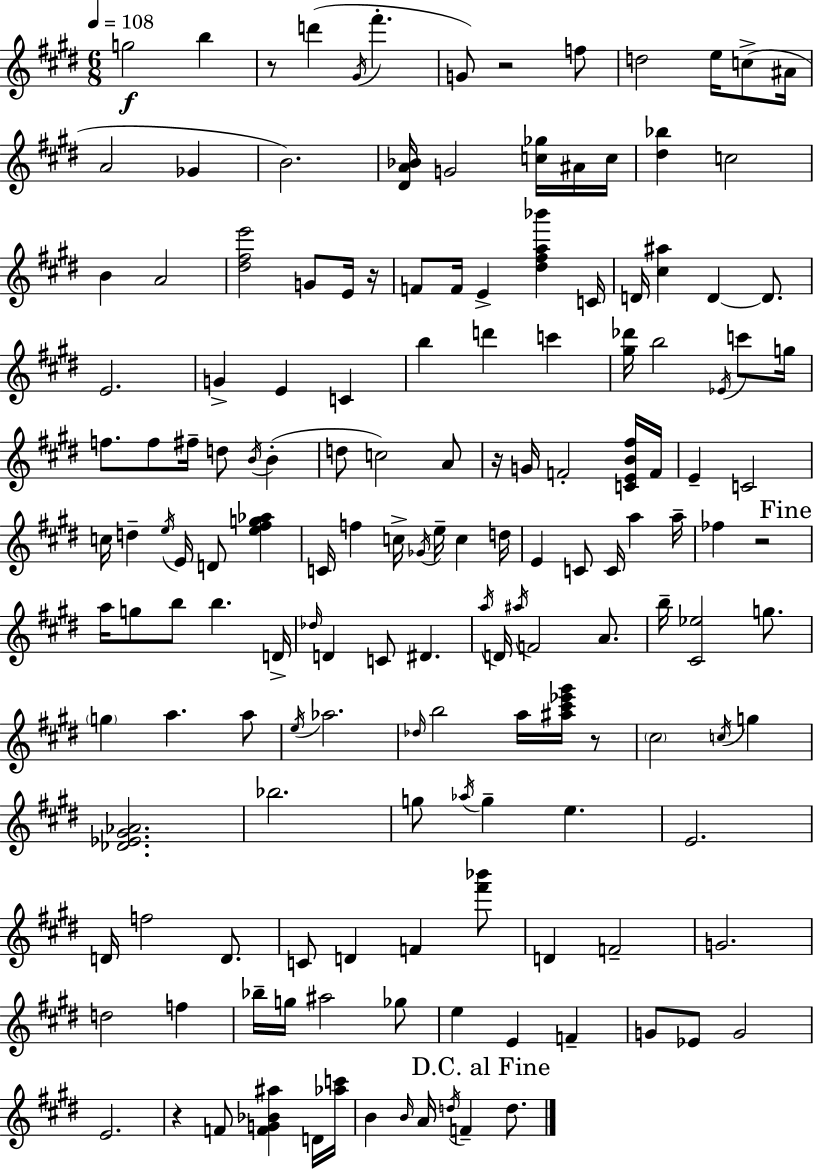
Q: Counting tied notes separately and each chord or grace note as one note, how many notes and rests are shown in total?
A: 157